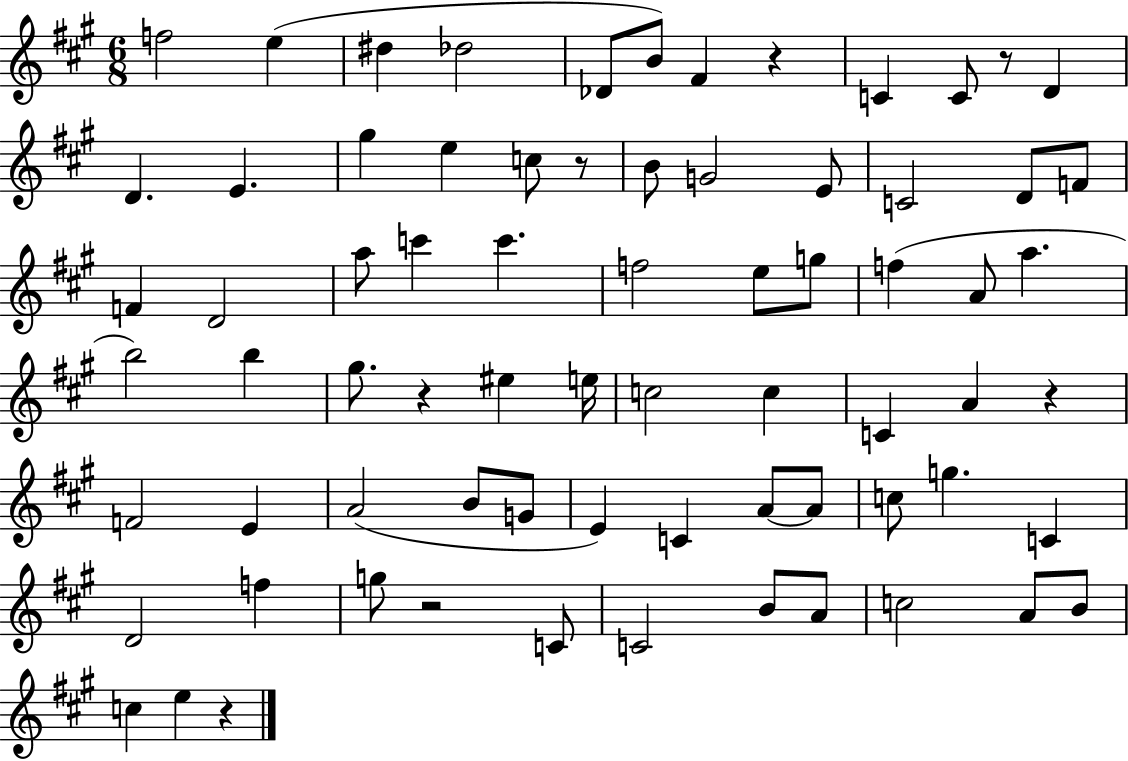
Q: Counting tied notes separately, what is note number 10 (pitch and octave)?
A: D4